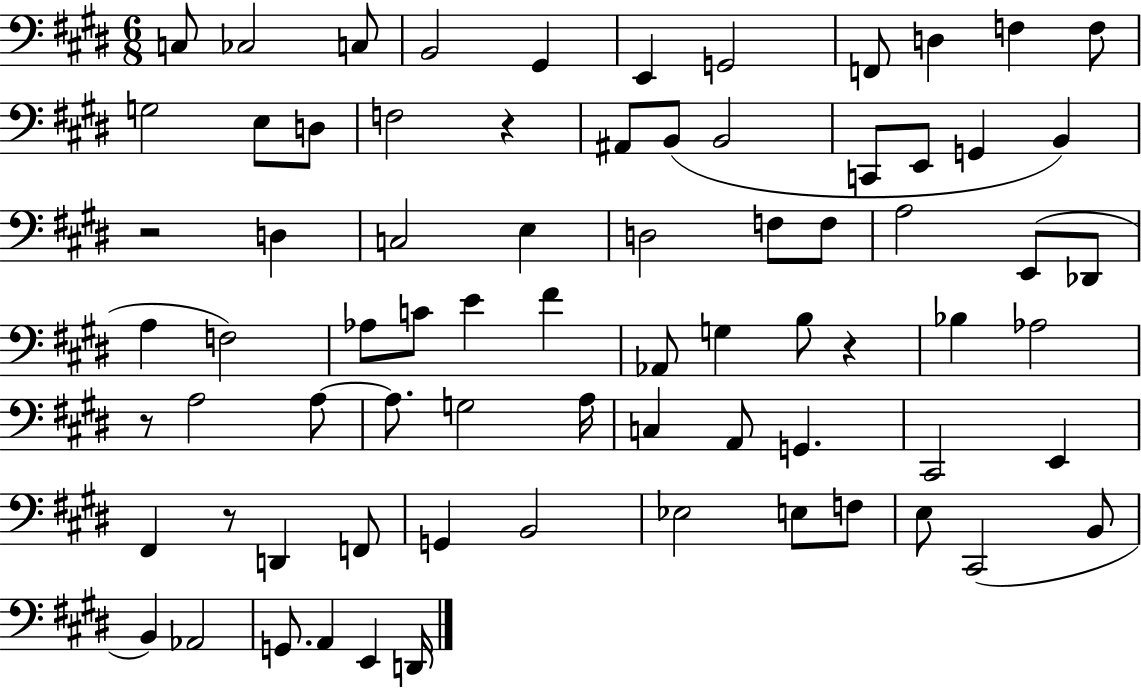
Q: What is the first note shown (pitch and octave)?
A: C3